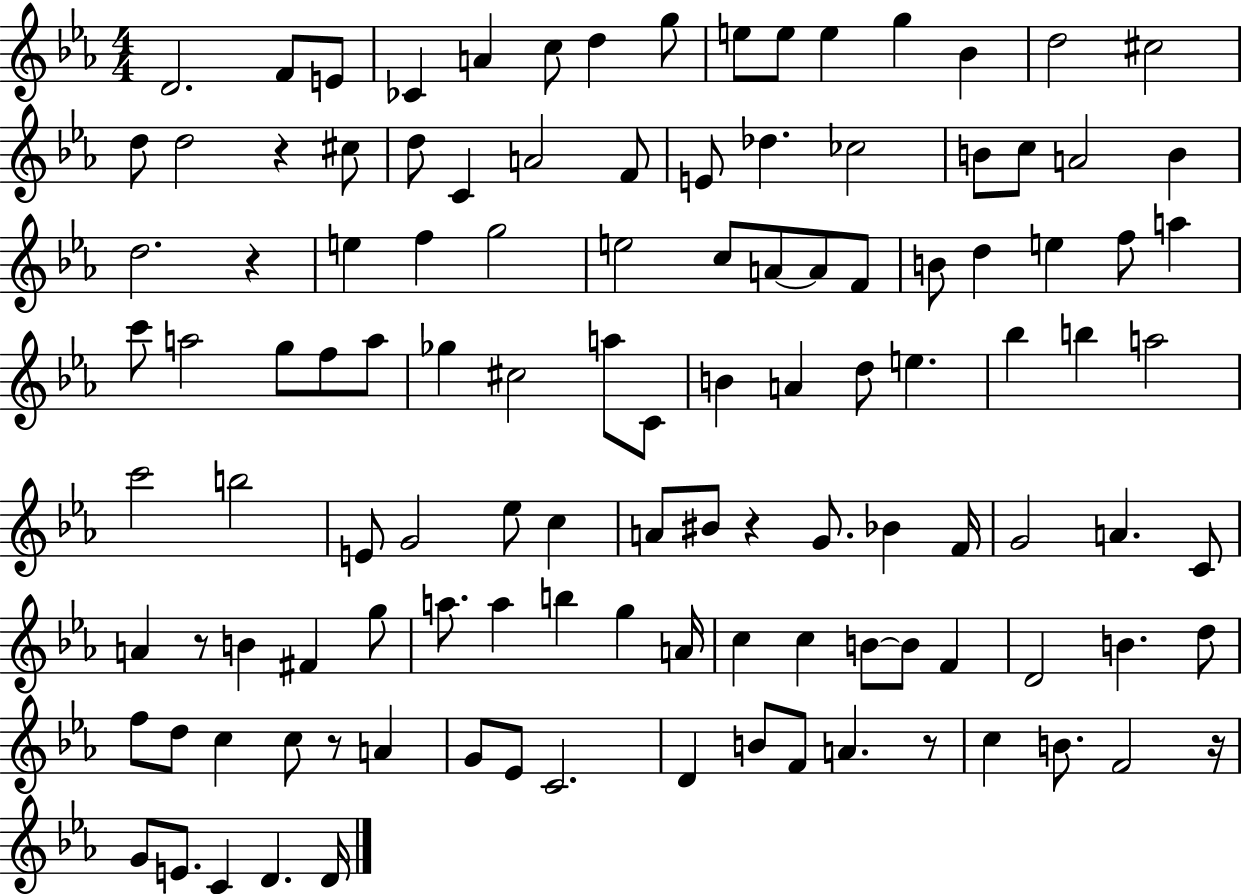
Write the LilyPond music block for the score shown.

{
  \clef treble
  \numericTimeSignature
  \time 4/4
  \key ees \major
  d'2. f'8 e'8 | ces'4 a'4 c''8 d''4 g''8 | e''8 e''8 e''4 g''4 bes'4 | d''2 cis''2 | \break d''8 d''2 r4 cis''8 | d''8 c'4 a'2 f'8 | e'8 des''4. ces''2 | b'8 c''8 a'2 b'4 | \break d''2. r4 | e''4 f''4 g''2 | e''2 c''8 a'8~ a'8 f'8 | b'8 d''4 e''4 f''8 a''4 | \break c'''8 a''2 g''8 f''8 a''8 | ges''4 cis''2 a''8 c'8 | b'4 a'4 d''8 e''4. | bes''4 b''4 a''2 | \break c'''2 b''2 | e'8 g'2 ees''8 c''4 | a'8 bis'8 r4 g'8. bes'4 f'16 | g'2 a'4. c'8 | \break a'4 r8 b'4 fis'4 g''8 | a''8. a''4 b''4 g''4 a'16 | c''4 c''4 b'8~ b'8 f'4 | d'2 b'4. d''8 | \break f''8 d''8 c''4 c''8 r8 a'4 | g'8 ees'8 c'2. | d'4 b'8 f'8 a'4. r8 | c''4 b'8. f'2 r16 | \break g'8 e'8. c'4 d'4. d'16 | \bar "|."
}